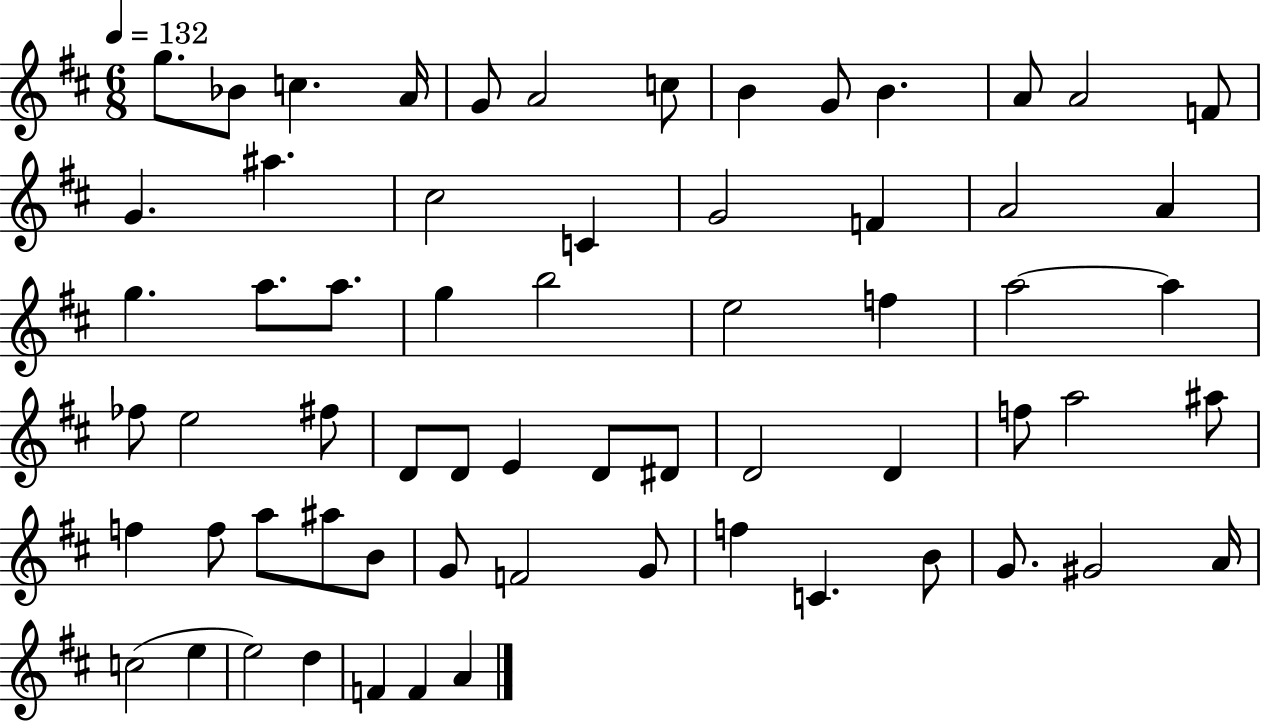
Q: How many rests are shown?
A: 0